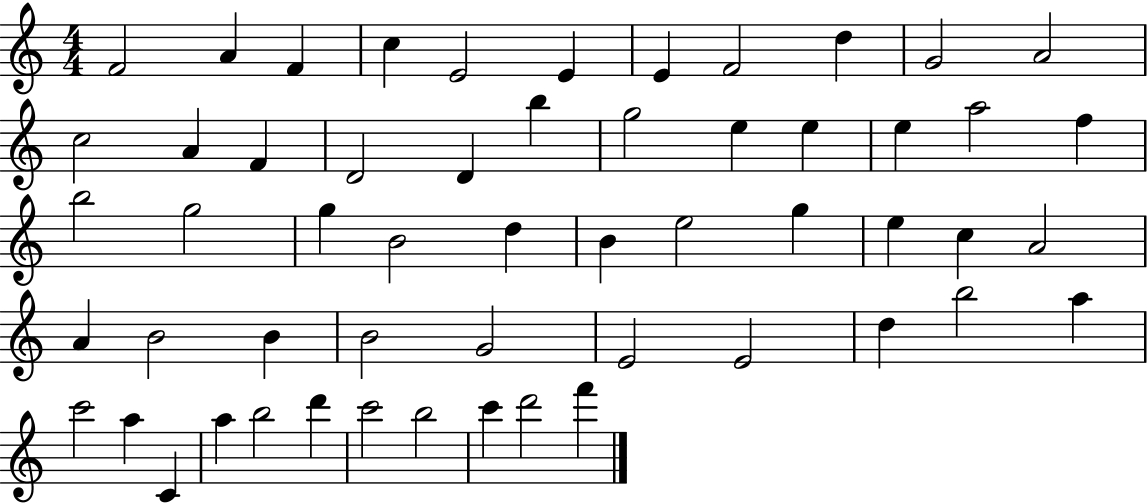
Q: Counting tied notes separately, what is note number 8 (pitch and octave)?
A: F4